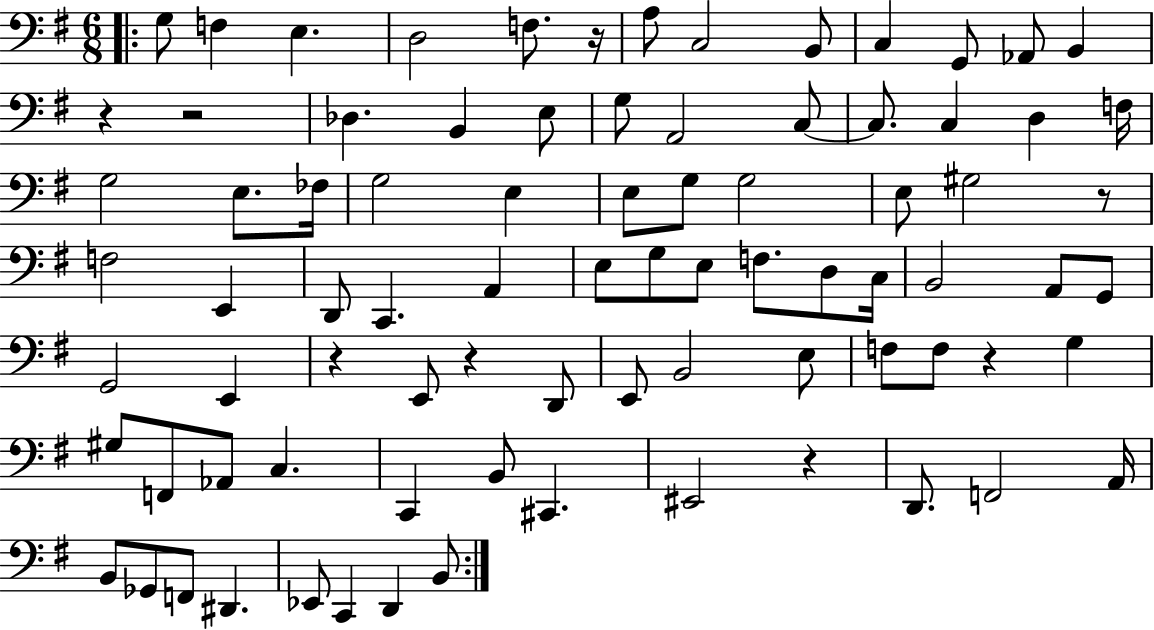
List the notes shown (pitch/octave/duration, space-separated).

G3/e F3/q E3/q. D3/h F3/e. R/s A3/e C3/h B2/e C3/q G2/e Ab2/e B2/q R/q R/h Db3/q. B2/q E3/e G3/e A2/h C3/e C3/e. C3/q D3/q F3/s G3/h E3/e. Fb3/s G3/h E3/q E3/e G3/e G3/h E3/e G#3/h R/e F3/h E2/q D2/e C2/q. A2/q E3/e G3/e E3/e F3/e. D3/e C3/s B2/h A2/e G2/e G2/h E2/q R/q E2/e R/q D2/e E2/e B2/h E3/e F3/e F3/e R/q G3/q G#3/e F2/e Ab2/e C3/q. C2/q B2/e C#2/q. E#2/h R/q D2/e. F2/h A2/s B2/e Gb2/e F2/e D#2/q. Eb2/e C2/q D2/q B2/e